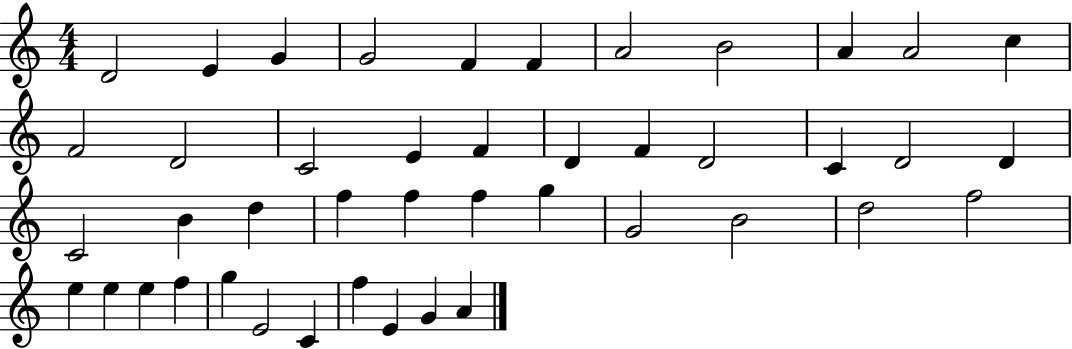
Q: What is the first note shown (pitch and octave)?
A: D4